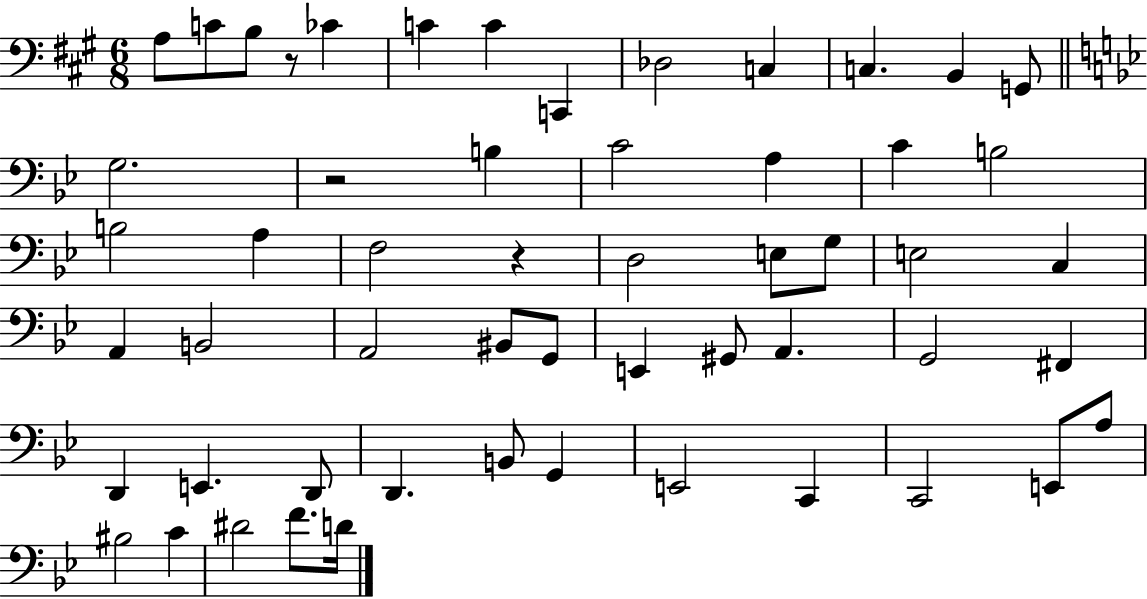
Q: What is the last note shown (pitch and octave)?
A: D4